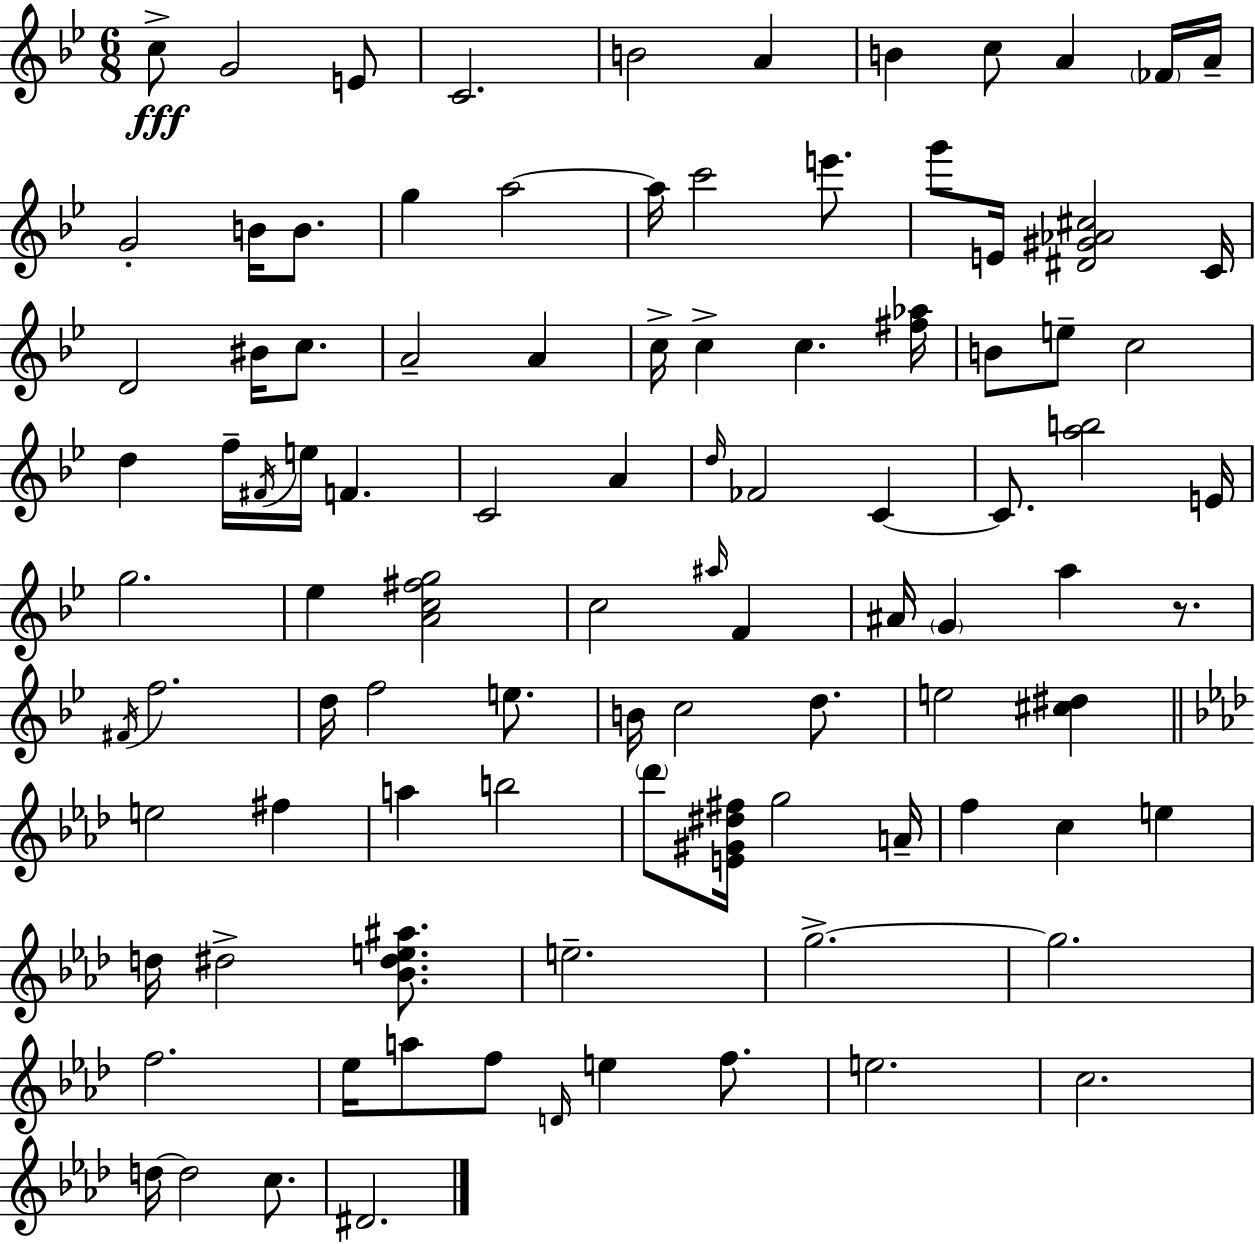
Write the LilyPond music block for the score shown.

{
  \clef treble
  \numericTimeSignature
  \time 6/8
  \key bes \major
  c''8->\fff g'2 e'8 | c'2. | b'2 a'4 | b'4 c''8 a'4 \parenthesize fes'16 a'16-- | \break g'2-. b'16 b'8. | g''4 a''2~ | a''16 c'''2 e'''8. | g'''8 e'16 <dis' gis' aes' cis''>2 c'16 | \break d'2 bis'16 c''8. | a'2-- a'4 | c''16-> c''4-> c''4. <fis'' aes''>16 | b'8 e''8-- c''2 | \break d''4 f''16-- \acciaccatura { fis'16 } e''16 f'4. | c'2 a'4 | \grace { d''16 } fes'2 c'4~ | c'8. <a'' b''>2 e'16 | \break g''2. | ees''4 <a' c'' fis'' g''>2 | c''2 \grace { ais''16 } f'4 | ais'16 \parenthesize g'4 a''4 r8. | \break \acciaccatura { fis'16 } f''2. | d''16 f''2 e''8. | b'16 c''2 d''8. | e''2 <cis'' dis''>4 | \break \bar "||" \break \key f \minor e''2 fis''4 | a''4 b''2 | \parenthesize des'''8 <e' gis' dis'' fis''>16 g''2 a'16-- | f''4 c''4 e''4 | \break d''16 dis''2-> <bes' dis'' e'' ais''>8. | e''2.-- | g''2.->~ | g''2. | \break f''2. | ees''16 a''8 f''8 \grace { d'16 } e''4 f''8. | e''2. | c''2. | \break d''16~ d''2 c''8. | dis'2. | \bar "|."
}